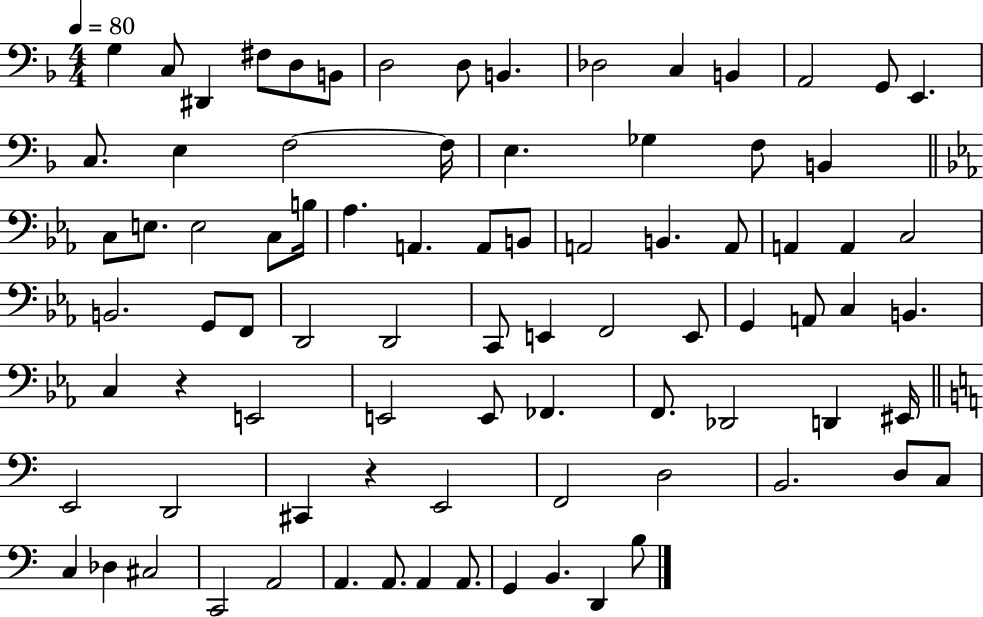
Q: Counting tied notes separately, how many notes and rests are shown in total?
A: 84